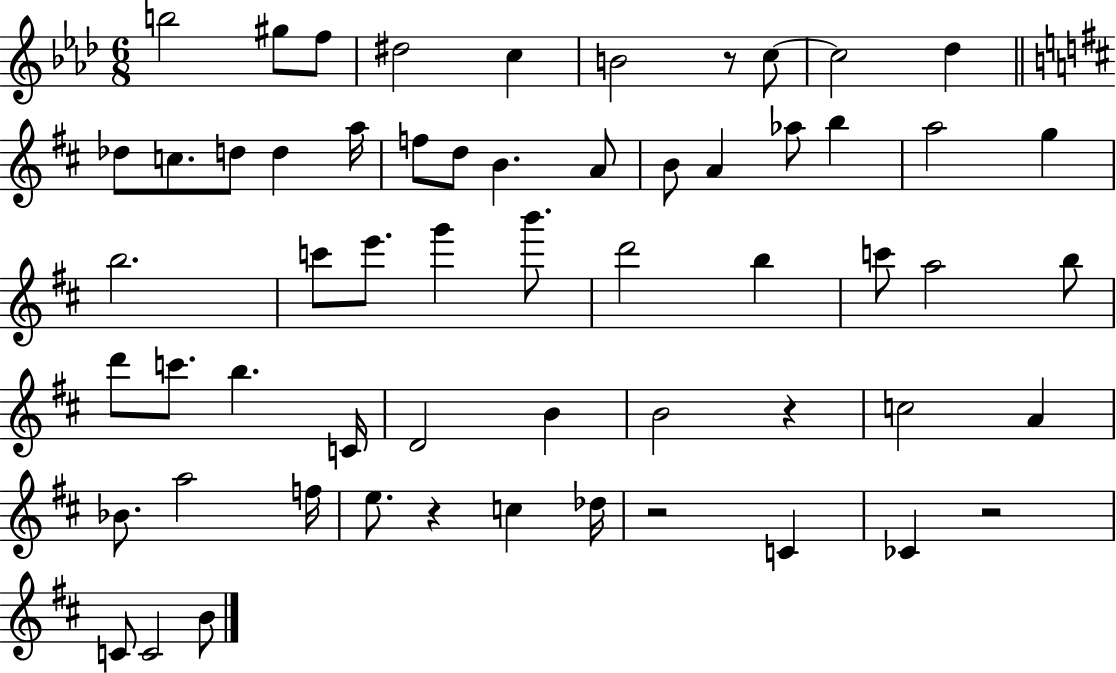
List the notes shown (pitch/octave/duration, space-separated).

B5/h G#5/e F5/e D#5/h C5/q B4/h R/e C5/e C5/h Db5/q Db5/e C5/e. D5/e D5/q A5/s F5/e D5/e B4/q. A4/e B4/e A4/q Ab5/e B5/q A5/h G5/q B5/h. C6/e E6/e. G6/q B6/e. D6/h B5/q C6/e A5/h B5/e D6/e C6/e. B5/q. C4/s D4/h B4/q B4/h R/q C5/h A4/q Bb4/e. A5/h F5/s E5/e. R/q C5/q Db5/s R/h C4/q Cb4/q R/h C4/e C4/h B4/e